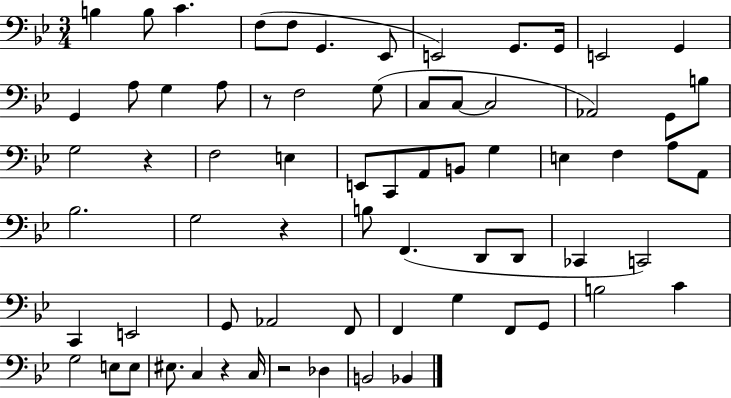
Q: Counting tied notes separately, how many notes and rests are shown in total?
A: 69